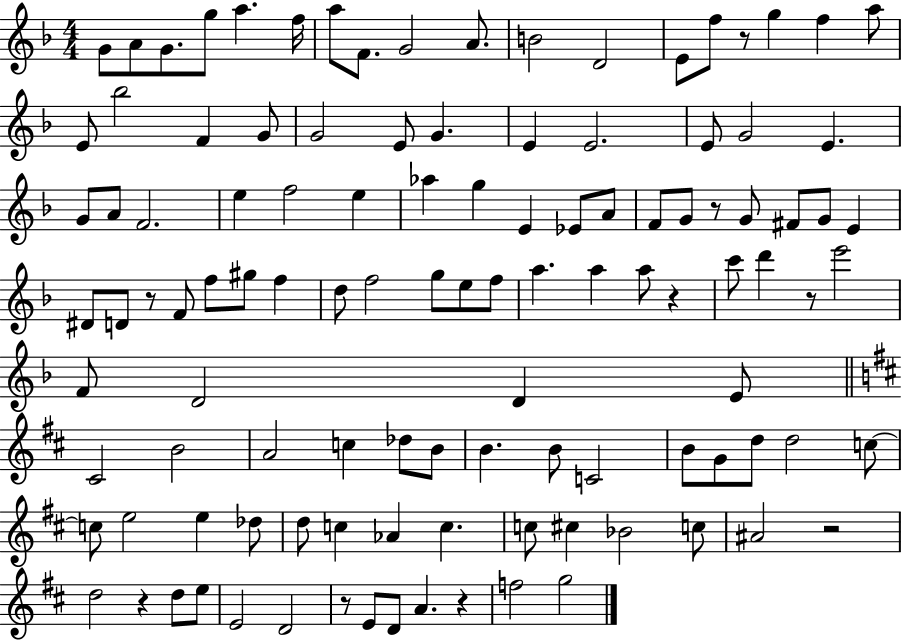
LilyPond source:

{
  \clef treble
  \numericTimeSignature
  \time 4/4
  \key f \major
  g'8 a'8 g'8. g''8 a''4. f''16 | a''8 f'8. g'2 a'8. | b'2 d'2 | e'8 f''8 r8 g''4 f''4 a''8 | \break e'8 bes''2 f'4 g'8 | g'2 e'8 g'4. | e'4 e'2. | e'8 g'2 e'4. | \break g'8 a'8 f'2. | e''4 f''2 e''4 | aes''4 g''4 e'4 ees'8 a'8 | f'8 g'8 r8 g'8 fis'8 g'8 e'4 | \break dis'8 d'8 r8 f'8 f''8 gis''8 f''4 | d''8 f''2 g''8 e''8 f''8 | a''4. a''4 a''8 r4 | c'''8 d'''4 r8 e'''2 | \break f'8 d'2 d'4 e'8 | \bar "||" \break \key d \major cis'2 b'2 | a'2 c''4 des''8 b'8 | b'4. b'8 c'2 | b'8 g'8 d''8 d''2 c''8~ | \break c''8 e''2 e''4 des''8 | d''8 c''4 aes'4 c''4. | c''8 cis''4 bes'2 c''8 | ais'2 r2 | \break d''2 r4 d''8 e''8 | e'2 d'2 | r8 e'8 d'8 a'4. r4 | f''2 g''2 | \break \bar "|."
}